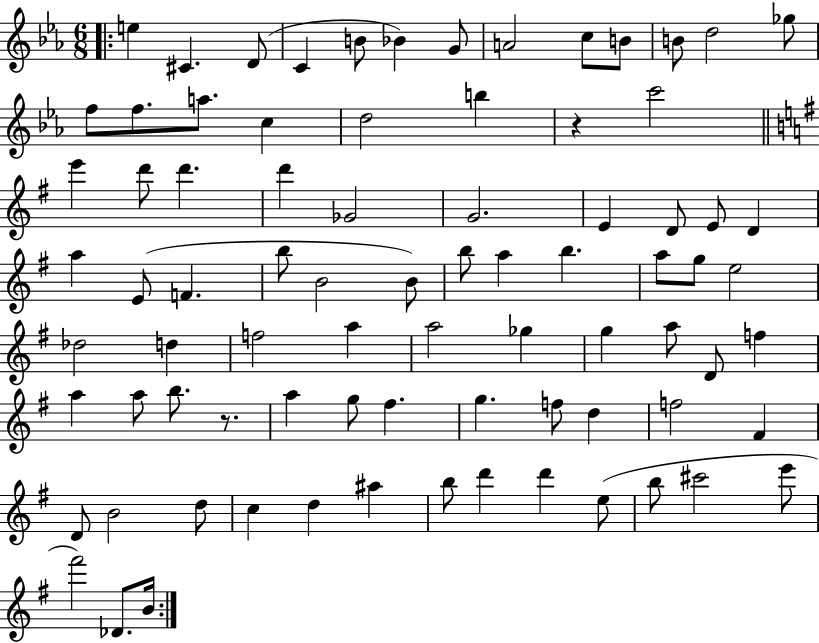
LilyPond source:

{
  \clef treble
  \numericTimeSignature
  \time 6/8
  \key ees \major
  \repeat volta 2 { \bar ".|:" e''4 cis'4. d'8( | c'4 b'8 bes'4) g'8 | a'2 c''8 b'8 | b'8 d''2 ges''8 | \break f''8 f''8. a''8. c''4 | d''2 b''4 | r4 c'''2 | \bar "||" \break \key g \major e'''4 d'''8 d'''4. | d'''4 ges'2 | g'2. | e'4 d'8 e'8 d'4 | \break a''4 e'8( f'4. | b''8 b'2 b'8) | b''8 a''4 b''4. | a''8 g''8 e''2 | \break des''2 d''4 | f''2 a''4 | a''2 ges''4 | g''4 a''8 d'8 f''4 | \break a''4 a''8 b''8. r8. | a''4 g''8 fis''4. | g''4. f''8 d''4 | f''2 fis'4 | \break d'8 b'2 d''8 | c''4 d''4 ais''4 | b''8 d'''4 d'''4 e''8( | b''8 cis'''2 e'''8 | \break fis'''2) des'8. b'16 | }
}